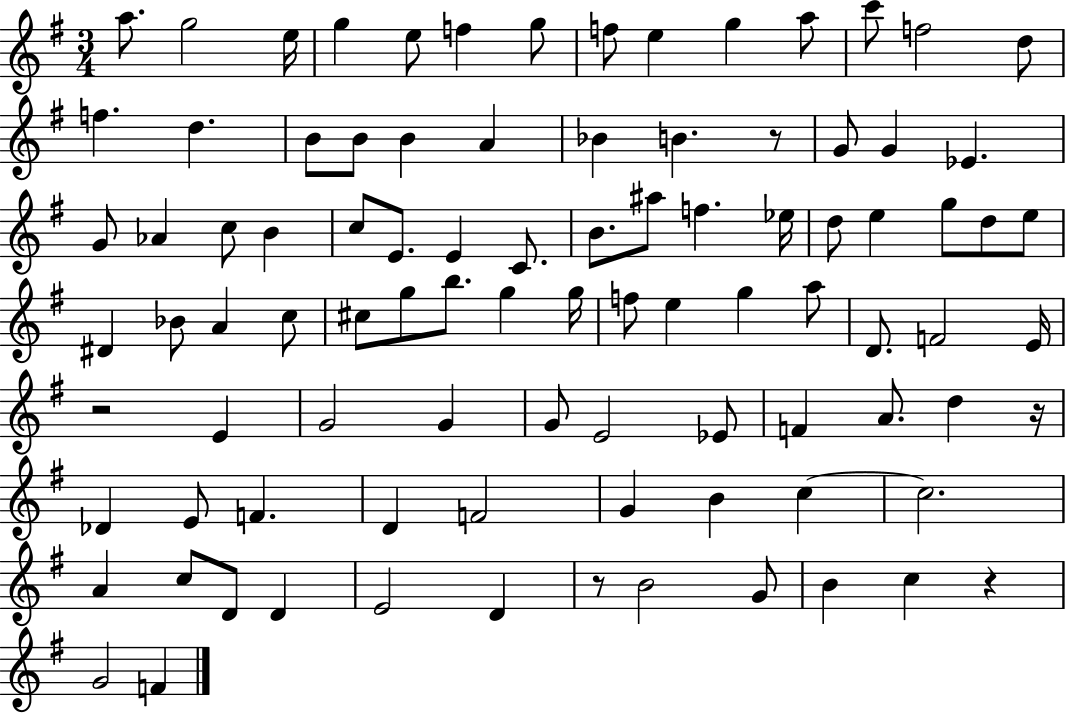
{
  \clef treble
  \numericTimeSignature
  \time 3/4
  \key g \major
  a''8. g''2 e''16 | g''4 e''8 f''4 g''8 | f''8 e''4 g''4 a''8 | c'''8 f''2 d''8 | \break f''4. d''4. | b'8 b'8 b'4 a'4 | bes'4 b'4. r8 | g'8 g'4 ees'4. | \break g'8 aes'4 c''8 b'4 | c''8 e'8. e'4 c'8. | b'8. ais''8 f''4. ees''16 | d''8 e''4 g''8 d''8 e''8 | \break dis'4 bes'8 a'4 c''8 | cis''8 g''8 b''8. g''4 g''16 | f''8 e''4 g''4 a''8 | d'8. f'2 e'16 | \break r2 e'4 | g'2 g'4 | g'8 e'2 ees'8 | f'4 a'8. d''4 r16 | \break des'4 e'8 f'4. | d'4 f'2 | g'4 b'4 c''4~ | c''2. | \break a'4 c''8 d'8 d'4 | e'2 d'4 | r8 b'2 g'8 | b'4 c''4 r4 | \break g'2 f'4 | \bar "|."
}